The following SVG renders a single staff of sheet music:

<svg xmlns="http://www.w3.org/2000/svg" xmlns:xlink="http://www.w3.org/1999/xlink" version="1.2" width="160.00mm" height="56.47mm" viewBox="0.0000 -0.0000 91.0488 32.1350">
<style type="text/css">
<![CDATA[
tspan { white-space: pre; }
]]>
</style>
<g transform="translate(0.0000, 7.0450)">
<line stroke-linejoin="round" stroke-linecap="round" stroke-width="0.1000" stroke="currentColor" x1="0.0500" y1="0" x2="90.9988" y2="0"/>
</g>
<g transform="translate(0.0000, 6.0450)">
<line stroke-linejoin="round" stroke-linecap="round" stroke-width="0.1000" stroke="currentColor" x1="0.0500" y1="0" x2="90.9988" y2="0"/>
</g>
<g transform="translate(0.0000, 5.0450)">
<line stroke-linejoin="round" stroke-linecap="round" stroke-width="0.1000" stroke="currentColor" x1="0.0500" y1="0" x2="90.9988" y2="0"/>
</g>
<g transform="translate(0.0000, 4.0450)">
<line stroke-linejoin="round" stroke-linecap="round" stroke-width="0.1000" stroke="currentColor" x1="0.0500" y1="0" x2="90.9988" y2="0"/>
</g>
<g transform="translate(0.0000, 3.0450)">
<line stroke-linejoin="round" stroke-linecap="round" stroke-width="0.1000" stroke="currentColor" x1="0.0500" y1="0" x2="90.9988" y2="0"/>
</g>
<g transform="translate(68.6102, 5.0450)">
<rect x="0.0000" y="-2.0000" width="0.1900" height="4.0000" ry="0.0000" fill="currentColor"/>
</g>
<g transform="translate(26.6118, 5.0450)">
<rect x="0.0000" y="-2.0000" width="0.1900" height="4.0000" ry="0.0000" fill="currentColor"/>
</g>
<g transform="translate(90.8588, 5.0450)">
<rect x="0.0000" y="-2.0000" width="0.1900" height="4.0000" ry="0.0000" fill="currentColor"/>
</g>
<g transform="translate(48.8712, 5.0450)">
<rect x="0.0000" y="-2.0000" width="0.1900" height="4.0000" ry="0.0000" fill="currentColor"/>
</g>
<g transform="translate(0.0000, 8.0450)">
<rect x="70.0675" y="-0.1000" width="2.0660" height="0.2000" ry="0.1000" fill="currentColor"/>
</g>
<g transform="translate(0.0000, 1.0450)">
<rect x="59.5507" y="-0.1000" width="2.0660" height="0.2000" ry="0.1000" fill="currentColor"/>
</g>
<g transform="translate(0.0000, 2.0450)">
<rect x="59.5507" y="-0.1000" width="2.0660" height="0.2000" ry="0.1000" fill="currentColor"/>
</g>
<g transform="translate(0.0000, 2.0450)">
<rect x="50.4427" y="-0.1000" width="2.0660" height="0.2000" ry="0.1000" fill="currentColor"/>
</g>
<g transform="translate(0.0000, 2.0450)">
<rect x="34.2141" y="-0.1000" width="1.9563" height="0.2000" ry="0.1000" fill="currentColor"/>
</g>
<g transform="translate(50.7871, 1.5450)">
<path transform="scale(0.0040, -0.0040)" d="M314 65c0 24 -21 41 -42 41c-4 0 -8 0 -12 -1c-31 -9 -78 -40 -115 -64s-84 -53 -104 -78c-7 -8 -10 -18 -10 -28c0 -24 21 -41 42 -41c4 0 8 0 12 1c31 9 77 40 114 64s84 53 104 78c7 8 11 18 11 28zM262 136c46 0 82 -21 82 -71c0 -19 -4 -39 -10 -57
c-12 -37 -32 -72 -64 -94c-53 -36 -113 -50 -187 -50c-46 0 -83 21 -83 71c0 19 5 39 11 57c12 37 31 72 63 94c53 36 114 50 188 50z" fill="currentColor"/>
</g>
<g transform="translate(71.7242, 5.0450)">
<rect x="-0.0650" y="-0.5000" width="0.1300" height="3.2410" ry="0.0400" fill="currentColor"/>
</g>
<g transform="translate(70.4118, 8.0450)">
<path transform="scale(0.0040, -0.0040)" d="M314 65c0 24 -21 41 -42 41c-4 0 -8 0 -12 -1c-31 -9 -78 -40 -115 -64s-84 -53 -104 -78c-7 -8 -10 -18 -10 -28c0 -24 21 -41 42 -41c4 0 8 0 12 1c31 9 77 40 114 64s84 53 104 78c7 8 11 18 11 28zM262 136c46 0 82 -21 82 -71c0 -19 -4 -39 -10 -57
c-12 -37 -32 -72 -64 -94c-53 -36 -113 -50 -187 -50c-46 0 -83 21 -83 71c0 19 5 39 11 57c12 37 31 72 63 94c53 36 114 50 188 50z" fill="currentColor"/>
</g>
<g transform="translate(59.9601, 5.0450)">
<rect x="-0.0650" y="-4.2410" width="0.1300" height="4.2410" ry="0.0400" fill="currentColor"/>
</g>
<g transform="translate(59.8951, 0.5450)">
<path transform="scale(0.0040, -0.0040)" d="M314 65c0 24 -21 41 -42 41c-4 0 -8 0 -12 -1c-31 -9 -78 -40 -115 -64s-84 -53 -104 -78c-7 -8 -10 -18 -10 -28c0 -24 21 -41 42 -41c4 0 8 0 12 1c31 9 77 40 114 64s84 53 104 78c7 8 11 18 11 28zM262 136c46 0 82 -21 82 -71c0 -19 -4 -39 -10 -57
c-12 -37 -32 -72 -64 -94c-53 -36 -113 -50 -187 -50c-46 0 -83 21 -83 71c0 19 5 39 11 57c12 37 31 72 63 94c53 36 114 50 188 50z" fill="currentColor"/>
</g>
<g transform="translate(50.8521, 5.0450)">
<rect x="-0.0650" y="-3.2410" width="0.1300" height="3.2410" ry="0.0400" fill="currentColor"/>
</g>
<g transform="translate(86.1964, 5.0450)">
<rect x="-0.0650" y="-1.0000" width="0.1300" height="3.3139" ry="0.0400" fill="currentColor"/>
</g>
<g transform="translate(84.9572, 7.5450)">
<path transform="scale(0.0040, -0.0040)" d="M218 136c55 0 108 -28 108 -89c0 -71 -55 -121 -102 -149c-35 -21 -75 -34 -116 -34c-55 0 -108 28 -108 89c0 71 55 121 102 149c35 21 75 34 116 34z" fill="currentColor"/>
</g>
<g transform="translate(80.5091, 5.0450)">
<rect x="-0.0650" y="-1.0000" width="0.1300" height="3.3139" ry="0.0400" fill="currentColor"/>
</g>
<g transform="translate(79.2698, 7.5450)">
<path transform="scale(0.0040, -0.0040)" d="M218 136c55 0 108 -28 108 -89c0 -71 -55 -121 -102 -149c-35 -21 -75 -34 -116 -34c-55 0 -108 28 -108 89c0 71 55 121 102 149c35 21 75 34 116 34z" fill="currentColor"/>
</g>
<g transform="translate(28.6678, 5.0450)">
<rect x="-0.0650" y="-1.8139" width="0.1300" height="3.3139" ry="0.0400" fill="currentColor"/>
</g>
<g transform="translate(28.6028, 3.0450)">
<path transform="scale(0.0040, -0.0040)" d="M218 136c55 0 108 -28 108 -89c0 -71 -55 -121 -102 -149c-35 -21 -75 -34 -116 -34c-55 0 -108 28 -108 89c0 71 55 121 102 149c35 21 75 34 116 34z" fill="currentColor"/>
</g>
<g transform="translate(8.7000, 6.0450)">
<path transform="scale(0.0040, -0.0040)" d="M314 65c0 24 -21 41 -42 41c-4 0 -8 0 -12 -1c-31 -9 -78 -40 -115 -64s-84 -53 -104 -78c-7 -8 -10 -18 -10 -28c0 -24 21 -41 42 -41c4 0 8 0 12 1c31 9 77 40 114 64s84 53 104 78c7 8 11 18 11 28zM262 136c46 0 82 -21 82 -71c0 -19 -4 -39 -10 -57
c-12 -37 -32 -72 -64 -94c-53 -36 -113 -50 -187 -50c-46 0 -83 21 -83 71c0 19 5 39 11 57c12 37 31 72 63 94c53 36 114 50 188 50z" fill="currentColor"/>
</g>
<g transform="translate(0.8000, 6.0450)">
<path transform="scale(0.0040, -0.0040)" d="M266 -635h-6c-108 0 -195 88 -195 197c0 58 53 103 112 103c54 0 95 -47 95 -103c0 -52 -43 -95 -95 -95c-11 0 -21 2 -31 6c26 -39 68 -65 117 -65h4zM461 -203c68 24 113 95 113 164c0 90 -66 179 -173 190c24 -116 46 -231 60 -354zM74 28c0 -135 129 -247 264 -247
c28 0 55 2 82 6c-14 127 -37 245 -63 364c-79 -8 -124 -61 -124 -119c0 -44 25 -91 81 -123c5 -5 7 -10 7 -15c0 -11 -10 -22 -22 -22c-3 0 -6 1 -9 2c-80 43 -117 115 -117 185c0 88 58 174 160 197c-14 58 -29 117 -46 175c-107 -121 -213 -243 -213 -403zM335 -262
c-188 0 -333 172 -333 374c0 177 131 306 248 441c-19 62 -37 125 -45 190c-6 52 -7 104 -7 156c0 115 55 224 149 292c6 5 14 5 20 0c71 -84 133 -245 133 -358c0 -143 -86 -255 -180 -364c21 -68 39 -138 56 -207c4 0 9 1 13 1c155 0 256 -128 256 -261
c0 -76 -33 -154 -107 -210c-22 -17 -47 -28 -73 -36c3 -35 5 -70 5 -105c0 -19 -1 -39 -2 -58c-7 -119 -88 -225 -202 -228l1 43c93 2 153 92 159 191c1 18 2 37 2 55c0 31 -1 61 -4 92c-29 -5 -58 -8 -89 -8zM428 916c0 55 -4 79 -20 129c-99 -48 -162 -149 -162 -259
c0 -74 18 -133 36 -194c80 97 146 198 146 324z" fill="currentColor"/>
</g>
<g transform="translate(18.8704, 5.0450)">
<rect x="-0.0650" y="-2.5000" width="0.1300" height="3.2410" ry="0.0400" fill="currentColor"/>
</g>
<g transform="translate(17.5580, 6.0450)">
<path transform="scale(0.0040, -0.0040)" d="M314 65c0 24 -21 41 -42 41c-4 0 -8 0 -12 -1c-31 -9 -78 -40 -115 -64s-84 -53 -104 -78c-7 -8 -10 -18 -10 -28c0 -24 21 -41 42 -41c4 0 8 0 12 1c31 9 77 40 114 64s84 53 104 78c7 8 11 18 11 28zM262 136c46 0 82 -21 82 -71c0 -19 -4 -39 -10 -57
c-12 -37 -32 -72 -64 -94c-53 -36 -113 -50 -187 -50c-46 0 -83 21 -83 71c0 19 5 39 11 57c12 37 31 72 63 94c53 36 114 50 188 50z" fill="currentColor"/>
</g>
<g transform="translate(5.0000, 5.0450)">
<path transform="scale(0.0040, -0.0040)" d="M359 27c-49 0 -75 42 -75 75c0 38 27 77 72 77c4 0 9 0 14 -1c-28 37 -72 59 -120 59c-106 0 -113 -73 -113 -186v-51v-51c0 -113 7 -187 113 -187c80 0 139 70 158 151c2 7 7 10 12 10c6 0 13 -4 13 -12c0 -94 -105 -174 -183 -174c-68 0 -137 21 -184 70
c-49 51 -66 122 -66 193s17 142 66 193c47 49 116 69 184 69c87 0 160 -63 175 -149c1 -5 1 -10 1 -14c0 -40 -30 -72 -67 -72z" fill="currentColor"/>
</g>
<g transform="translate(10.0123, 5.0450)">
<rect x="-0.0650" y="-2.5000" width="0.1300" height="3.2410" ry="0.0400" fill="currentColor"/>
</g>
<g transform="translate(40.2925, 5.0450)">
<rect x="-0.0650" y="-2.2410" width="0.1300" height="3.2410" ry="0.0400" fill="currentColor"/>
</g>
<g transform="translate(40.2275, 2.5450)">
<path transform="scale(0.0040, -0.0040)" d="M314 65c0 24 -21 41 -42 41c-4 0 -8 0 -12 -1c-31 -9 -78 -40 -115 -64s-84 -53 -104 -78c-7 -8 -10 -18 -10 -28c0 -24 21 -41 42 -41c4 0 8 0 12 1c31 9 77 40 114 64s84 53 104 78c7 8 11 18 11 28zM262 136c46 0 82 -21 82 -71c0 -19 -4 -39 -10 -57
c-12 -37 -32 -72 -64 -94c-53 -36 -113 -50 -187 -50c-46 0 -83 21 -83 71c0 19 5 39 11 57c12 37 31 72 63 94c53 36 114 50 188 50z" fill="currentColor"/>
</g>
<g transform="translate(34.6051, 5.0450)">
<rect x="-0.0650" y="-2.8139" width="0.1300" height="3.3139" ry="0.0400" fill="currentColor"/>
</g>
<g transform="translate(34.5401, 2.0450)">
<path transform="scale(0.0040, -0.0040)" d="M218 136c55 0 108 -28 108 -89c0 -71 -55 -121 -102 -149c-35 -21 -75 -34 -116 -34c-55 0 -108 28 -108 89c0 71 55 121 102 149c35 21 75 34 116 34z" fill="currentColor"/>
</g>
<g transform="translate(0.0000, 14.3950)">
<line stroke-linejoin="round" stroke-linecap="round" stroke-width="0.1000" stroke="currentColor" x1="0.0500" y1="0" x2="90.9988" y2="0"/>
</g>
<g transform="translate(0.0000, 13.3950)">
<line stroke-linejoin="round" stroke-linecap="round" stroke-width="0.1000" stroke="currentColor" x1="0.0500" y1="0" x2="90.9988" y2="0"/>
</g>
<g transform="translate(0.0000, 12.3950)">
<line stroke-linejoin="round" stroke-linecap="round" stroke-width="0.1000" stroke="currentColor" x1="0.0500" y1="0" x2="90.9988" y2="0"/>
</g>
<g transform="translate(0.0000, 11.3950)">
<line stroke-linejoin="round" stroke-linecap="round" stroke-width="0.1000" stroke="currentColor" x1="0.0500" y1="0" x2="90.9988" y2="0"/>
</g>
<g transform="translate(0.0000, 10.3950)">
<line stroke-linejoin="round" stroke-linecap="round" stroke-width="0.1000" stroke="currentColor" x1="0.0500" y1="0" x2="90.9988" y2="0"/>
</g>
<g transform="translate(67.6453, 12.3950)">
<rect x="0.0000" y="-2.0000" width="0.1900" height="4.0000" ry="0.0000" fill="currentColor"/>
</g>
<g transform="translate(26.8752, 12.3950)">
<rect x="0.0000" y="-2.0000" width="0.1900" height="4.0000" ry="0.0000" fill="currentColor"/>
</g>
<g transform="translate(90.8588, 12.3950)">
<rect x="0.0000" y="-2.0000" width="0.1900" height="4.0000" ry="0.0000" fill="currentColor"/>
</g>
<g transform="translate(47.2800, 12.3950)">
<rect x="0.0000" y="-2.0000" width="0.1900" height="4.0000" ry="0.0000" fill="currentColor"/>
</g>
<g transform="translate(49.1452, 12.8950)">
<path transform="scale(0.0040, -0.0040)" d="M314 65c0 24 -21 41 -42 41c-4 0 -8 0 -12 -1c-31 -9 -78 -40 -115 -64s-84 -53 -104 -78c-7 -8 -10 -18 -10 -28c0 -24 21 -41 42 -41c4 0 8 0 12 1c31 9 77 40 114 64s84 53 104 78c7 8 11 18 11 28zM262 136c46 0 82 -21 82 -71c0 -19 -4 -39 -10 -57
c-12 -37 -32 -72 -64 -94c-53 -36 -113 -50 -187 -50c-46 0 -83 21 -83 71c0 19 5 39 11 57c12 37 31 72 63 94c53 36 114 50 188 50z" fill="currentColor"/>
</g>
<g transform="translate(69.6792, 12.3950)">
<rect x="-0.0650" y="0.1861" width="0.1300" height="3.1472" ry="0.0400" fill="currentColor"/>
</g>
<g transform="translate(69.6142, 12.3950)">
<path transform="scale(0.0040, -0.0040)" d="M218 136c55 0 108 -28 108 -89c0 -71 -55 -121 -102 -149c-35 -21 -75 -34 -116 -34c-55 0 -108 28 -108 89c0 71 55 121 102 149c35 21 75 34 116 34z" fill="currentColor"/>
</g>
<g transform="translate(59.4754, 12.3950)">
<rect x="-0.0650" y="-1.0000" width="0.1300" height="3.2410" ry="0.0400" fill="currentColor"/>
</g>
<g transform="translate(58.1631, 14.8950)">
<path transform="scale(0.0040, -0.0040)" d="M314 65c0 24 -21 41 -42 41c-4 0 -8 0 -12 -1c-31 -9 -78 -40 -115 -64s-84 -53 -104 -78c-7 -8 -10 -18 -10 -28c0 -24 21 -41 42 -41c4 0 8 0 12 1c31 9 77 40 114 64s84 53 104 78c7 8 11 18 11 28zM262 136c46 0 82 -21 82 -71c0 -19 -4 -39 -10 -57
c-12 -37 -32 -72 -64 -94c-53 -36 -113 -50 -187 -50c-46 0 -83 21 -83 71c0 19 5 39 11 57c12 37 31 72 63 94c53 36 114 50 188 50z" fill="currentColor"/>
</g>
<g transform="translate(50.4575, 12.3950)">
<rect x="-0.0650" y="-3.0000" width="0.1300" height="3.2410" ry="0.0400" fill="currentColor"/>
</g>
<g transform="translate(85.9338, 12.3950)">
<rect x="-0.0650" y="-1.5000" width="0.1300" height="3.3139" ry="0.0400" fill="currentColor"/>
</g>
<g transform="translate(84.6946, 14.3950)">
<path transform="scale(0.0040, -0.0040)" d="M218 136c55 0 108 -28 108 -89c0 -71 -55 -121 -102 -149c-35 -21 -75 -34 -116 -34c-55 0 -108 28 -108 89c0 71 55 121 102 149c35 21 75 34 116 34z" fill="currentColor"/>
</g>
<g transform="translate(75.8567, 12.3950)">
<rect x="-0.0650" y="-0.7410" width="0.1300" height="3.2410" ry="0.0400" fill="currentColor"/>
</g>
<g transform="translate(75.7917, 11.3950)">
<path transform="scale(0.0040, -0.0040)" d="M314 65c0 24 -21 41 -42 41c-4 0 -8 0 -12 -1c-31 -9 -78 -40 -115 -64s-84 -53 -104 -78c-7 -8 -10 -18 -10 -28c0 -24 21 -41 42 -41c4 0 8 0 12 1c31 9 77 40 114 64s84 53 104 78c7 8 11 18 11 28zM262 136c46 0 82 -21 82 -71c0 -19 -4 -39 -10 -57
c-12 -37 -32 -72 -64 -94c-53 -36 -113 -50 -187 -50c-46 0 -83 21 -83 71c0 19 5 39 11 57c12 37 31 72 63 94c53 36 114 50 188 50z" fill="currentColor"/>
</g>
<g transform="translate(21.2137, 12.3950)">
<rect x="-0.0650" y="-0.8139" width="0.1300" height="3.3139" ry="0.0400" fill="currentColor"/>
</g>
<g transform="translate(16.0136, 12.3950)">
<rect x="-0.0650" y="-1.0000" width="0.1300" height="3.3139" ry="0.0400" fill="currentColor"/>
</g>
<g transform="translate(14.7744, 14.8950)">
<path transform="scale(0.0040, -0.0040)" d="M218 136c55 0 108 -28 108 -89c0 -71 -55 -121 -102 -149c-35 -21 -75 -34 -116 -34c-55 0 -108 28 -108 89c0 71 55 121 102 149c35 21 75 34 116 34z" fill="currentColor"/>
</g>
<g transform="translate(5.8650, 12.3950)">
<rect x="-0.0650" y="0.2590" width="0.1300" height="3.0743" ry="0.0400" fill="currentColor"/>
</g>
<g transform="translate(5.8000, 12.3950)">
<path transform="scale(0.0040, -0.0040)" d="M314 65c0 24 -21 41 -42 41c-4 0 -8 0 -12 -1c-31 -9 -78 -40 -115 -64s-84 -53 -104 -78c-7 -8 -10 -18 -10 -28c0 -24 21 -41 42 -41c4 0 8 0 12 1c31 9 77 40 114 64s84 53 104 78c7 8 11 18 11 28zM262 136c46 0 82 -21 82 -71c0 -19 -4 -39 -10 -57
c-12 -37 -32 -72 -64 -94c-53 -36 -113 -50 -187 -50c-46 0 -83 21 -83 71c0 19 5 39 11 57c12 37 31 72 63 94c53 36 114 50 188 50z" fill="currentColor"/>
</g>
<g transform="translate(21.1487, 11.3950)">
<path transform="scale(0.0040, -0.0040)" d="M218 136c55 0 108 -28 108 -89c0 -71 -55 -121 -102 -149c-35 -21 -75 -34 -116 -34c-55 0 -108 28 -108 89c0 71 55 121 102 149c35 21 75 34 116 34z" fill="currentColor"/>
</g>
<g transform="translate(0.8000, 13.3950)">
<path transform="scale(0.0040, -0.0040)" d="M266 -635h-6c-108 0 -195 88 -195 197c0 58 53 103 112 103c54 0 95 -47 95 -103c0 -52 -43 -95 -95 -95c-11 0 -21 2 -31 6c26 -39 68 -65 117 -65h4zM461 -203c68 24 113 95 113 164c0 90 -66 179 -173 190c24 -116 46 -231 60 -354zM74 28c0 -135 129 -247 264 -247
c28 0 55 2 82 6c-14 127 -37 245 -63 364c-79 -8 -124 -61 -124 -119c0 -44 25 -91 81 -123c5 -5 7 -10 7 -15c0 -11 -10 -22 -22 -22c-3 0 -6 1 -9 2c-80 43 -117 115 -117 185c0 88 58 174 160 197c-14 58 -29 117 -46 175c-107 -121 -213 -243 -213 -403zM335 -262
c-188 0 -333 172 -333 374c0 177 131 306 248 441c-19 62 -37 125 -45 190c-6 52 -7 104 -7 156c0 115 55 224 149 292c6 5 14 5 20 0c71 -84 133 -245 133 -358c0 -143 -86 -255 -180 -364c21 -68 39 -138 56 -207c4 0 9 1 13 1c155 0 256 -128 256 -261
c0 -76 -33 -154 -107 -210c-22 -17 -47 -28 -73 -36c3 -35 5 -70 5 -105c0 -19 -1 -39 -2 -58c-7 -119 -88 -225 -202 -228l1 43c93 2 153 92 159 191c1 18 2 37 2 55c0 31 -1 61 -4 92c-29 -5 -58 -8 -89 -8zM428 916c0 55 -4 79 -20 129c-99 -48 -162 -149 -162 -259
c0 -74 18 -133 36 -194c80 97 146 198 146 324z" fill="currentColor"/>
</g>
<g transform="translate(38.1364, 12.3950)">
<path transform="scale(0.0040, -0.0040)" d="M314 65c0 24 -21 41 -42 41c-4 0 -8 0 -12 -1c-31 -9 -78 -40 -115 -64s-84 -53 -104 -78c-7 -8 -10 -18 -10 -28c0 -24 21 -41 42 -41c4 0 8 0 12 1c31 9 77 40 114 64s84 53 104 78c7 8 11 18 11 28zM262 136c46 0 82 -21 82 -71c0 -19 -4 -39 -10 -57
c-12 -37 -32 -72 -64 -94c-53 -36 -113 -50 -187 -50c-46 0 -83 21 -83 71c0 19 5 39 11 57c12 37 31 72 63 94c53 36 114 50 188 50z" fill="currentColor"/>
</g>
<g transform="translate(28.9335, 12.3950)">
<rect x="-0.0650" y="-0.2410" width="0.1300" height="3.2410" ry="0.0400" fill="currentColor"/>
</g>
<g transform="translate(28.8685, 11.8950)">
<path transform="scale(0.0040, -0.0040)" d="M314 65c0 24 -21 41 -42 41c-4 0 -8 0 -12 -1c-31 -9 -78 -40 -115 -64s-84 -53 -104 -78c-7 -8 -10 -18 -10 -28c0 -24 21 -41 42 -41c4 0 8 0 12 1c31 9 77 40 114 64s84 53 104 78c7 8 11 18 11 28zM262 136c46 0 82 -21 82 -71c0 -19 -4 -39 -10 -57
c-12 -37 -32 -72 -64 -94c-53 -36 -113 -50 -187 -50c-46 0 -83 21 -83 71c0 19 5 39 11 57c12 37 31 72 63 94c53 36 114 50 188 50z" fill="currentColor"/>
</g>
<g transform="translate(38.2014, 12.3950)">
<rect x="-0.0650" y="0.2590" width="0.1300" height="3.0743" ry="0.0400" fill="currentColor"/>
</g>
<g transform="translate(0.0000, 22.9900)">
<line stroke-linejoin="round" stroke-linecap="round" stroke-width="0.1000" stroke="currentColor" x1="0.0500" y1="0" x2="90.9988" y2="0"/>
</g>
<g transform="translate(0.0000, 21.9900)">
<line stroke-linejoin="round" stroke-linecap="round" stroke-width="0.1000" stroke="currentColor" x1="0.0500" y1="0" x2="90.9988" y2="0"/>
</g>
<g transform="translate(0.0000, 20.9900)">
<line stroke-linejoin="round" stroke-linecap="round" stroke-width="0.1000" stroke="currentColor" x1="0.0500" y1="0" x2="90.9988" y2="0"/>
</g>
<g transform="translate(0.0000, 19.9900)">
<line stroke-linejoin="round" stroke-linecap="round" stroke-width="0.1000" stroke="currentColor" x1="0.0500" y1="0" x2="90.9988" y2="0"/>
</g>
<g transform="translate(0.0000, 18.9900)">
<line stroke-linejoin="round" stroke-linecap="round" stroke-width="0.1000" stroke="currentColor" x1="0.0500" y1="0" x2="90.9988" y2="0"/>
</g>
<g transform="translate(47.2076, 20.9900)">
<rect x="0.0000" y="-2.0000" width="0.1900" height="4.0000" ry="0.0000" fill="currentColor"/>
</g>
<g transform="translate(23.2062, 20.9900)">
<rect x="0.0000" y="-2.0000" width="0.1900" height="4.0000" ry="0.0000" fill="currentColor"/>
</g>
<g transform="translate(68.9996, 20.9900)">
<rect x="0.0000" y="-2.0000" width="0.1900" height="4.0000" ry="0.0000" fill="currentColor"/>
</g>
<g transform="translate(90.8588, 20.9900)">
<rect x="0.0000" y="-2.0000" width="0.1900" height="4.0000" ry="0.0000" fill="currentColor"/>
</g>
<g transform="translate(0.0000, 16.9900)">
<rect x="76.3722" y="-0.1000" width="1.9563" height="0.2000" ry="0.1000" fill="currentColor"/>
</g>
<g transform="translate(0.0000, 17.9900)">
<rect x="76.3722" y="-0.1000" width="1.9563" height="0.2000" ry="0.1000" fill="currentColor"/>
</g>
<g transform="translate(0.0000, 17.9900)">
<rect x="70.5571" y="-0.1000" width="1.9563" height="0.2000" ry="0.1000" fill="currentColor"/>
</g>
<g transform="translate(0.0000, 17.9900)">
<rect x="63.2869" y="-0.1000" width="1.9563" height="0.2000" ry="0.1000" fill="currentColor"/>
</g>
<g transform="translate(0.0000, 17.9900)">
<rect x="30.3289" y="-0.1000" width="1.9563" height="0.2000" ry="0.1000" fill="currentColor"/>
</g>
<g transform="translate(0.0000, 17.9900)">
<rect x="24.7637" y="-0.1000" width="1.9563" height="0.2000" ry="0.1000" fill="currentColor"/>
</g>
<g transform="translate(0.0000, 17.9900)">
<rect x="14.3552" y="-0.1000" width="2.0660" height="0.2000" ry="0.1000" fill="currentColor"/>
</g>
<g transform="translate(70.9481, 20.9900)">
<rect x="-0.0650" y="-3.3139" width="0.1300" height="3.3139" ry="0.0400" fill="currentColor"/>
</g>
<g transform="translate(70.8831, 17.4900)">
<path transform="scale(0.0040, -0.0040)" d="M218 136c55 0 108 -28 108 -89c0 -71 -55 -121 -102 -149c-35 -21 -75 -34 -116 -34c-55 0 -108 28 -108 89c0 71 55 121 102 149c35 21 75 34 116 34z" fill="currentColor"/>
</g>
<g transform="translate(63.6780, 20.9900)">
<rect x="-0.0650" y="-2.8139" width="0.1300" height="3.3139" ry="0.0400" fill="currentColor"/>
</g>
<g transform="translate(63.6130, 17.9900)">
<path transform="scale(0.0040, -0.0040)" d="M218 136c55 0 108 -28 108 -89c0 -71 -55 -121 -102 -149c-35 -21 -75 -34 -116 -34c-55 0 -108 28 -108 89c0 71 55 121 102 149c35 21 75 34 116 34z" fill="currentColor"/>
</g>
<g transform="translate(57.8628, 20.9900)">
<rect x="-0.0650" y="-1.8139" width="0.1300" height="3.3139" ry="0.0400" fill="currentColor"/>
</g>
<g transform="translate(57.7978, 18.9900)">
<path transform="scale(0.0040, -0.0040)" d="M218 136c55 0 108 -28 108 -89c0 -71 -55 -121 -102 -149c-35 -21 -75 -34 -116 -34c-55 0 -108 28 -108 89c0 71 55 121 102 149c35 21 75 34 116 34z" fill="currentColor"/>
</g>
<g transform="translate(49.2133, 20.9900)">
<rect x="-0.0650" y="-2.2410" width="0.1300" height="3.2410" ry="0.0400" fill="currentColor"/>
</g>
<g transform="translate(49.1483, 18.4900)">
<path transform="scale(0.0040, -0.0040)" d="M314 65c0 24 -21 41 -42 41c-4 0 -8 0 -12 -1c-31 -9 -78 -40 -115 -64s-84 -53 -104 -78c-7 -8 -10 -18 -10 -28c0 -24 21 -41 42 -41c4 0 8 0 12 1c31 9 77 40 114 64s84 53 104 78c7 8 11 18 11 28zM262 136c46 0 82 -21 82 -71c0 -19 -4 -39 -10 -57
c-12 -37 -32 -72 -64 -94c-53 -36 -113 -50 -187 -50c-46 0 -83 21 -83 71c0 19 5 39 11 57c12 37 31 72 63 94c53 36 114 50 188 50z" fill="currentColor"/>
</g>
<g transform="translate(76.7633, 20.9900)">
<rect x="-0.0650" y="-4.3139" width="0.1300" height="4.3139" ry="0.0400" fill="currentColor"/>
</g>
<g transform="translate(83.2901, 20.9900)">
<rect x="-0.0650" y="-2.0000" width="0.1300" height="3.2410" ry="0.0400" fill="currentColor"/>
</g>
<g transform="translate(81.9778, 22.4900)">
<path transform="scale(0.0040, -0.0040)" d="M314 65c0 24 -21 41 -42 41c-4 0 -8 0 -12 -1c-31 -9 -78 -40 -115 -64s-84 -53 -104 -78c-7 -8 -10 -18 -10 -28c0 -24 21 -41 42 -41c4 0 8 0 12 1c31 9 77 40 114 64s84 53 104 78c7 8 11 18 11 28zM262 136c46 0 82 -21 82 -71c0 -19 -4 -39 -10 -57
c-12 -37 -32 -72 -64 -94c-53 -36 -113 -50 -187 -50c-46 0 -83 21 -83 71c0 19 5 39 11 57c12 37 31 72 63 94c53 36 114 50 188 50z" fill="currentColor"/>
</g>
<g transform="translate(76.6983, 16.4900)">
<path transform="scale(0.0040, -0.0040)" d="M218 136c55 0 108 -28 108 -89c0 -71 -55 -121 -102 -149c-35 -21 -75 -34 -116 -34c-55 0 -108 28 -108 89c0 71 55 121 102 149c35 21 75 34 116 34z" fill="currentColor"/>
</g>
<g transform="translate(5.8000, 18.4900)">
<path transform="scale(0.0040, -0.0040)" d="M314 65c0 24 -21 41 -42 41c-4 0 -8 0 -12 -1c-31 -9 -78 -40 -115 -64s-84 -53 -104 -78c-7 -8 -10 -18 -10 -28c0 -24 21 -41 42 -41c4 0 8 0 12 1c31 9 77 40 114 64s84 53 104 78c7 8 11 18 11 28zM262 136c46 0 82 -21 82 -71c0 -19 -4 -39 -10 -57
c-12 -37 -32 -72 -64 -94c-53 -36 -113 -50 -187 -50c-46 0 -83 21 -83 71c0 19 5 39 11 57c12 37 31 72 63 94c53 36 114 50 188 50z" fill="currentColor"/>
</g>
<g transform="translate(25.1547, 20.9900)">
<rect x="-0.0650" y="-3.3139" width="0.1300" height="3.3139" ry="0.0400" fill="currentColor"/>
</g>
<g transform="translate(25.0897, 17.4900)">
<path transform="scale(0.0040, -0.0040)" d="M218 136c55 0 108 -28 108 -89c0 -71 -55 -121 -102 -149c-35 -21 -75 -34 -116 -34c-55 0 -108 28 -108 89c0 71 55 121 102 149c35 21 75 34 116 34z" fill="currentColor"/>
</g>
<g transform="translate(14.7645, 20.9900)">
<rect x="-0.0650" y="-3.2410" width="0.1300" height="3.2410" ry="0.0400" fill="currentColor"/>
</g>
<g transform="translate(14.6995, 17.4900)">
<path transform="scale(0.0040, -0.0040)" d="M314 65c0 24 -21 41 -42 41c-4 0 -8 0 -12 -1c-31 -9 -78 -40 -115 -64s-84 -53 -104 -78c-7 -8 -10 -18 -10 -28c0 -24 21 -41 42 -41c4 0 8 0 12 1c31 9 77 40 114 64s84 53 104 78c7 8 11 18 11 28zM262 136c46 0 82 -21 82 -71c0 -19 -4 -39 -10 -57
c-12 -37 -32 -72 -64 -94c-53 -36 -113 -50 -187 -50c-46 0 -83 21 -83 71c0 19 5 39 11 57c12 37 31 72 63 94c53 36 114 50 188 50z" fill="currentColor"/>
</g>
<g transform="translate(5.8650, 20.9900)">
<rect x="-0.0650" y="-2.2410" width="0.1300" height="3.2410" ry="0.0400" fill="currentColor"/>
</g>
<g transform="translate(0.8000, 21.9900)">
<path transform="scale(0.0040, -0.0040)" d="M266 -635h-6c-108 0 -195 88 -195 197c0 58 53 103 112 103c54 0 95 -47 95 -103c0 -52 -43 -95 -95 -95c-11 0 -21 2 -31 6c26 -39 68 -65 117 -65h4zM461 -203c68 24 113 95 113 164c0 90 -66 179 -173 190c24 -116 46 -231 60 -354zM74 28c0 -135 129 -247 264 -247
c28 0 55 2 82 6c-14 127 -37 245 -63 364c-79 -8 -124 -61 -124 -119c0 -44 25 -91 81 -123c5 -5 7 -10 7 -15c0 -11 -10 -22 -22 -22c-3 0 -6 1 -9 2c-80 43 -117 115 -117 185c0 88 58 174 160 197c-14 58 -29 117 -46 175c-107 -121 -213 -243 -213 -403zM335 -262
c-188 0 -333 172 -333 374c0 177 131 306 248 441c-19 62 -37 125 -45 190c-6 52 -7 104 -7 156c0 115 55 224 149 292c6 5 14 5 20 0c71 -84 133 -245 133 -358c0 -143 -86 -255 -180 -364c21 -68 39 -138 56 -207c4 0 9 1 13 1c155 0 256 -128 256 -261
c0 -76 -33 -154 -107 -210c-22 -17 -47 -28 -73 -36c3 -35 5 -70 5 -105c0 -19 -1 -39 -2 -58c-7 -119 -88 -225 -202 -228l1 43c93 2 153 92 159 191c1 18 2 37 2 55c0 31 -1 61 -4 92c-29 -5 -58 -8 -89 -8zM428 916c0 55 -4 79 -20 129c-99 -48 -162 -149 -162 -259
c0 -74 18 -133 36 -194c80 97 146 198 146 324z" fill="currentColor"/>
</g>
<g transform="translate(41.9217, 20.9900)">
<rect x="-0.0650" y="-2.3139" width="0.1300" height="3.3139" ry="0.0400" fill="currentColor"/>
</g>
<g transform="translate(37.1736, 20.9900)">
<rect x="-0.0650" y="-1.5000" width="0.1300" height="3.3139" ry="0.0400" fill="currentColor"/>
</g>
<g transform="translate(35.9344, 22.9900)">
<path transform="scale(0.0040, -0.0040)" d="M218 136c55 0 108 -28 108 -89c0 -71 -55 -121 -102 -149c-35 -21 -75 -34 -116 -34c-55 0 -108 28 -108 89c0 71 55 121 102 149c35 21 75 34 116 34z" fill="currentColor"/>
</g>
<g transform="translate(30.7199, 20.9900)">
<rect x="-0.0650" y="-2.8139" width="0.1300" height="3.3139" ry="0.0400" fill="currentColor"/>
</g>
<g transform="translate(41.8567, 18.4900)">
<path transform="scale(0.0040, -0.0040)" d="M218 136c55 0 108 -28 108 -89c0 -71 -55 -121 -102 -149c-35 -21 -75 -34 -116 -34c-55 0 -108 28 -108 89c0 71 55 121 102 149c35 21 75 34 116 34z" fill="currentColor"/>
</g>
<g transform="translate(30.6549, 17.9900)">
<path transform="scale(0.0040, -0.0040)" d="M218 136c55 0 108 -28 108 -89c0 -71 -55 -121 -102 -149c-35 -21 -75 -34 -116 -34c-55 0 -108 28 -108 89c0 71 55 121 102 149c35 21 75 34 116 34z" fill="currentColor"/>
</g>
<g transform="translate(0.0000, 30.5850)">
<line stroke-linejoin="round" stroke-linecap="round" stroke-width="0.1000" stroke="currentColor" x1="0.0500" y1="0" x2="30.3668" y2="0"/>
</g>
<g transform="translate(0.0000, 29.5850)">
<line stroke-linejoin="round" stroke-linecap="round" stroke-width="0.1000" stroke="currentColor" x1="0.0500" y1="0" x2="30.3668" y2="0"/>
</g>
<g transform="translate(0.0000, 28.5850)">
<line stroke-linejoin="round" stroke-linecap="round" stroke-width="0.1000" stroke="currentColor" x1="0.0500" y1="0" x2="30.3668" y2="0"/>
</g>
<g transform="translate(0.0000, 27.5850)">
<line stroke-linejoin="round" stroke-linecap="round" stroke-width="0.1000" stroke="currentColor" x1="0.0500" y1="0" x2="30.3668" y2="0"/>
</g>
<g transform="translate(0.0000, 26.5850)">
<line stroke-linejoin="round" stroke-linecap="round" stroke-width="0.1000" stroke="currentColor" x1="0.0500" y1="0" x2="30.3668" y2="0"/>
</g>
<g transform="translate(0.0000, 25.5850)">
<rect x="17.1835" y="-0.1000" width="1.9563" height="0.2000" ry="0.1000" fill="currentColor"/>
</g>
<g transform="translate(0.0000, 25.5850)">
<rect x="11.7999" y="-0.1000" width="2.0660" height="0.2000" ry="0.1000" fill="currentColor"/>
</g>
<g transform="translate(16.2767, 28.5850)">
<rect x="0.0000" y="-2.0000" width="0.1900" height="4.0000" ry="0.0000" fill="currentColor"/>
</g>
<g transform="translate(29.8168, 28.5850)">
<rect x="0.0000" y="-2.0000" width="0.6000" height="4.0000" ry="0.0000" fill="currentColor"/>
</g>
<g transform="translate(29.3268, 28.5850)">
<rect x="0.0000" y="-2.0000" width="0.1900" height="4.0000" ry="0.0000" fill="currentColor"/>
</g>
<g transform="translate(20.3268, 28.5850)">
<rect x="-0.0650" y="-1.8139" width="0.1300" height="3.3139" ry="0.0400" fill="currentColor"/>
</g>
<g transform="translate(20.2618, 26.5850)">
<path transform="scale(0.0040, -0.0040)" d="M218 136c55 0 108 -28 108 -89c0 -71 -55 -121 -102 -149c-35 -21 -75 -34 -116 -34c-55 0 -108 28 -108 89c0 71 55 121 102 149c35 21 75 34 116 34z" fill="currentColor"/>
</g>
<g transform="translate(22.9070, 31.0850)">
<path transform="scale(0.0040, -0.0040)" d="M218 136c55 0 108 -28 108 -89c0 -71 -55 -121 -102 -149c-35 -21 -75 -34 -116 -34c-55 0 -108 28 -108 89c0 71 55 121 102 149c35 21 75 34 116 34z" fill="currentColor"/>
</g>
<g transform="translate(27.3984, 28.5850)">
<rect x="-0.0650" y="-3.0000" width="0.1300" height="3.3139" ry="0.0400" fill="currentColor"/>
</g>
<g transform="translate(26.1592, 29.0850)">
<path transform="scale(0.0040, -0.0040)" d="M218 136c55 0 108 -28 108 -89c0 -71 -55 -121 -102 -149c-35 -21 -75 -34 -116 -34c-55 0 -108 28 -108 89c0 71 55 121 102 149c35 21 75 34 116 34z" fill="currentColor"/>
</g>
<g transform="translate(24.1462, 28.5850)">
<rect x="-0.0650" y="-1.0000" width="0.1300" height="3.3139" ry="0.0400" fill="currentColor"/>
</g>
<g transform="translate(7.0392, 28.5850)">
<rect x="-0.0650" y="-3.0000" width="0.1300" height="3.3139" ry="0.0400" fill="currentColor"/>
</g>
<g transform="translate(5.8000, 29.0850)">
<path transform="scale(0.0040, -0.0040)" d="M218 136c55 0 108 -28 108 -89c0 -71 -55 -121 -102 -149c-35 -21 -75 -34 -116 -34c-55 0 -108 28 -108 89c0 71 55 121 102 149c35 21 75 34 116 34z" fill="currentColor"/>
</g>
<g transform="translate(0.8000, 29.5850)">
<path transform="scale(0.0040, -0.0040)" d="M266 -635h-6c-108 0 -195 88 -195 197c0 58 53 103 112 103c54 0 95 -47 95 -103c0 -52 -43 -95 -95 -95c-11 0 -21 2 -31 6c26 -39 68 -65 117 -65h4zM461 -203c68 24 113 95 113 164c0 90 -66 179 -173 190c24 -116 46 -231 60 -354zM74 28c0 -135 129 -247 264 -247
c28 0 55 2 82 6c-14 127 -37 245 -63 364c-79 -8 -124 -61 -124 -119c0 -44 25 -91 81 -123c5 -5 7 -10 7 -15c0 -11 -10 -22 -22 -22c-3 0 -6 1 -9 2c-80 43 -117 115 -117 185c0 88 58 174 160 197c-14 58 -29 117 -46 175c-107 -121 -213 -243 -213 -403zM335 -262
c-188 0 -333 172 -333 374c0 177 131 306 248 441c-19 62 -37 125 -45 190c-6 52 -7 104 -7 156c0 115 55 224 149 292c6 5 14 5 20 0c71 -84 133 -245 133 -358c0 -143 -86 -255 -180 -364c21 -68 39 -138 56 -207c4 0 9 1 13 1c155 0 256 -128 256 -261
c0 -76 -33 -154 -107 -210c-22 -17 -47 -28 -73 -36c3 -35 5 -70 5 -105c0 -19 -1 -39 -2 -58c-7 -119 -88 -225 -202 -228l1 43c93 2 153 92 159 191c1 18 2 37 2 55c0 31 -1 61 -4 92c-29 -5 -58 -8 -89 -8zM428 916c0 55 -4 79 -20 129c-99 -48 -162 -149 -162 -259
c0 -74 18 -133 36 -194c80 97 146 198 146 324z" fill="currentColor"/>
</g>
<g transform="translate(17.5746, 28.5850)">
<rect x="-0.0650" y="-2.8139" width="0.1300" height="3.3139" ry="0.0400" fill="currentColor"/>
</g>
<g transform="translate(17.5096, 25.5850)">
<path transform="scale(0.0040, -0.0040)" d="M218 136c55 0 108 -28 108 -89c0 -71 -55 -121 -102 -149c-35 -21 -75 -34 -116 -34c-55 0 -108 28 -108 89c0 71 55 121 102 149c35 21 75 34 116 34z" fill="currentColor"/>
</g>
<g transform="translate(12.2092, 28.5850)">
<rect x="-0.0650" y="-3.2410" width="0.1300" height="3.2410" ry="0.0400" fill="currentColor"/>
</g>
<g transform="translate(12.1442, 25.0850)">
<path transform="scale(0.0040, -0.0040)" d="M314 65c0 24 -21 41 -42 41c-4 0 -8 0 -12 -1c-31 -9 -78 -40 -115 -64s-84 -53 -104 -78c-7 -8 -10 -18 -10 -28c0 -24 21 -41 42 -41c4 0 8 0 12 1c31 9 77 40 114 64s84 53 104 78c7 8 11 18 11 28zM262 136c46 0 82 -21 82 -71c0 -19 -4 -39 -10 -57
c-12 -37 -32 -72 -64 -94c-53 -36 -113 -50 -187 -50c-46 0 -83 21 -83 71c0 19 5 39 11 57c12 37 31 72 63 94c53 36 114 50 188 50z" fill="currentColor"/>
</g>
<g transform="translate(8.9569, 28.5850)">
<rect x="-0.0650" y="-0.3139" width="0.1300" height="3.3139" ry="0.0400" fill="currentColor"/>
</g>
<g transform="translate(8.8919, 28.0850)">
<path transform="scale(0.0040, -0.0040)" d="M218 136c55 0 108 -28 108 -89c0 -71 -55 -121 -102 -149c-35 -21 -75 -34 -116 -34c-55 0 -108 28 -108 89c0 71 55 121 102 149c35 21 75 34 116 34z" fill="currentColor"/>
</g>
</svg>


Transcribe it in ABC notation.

X:1
T:
M:C
L:1/8
K:C
G4 G4 | f2 a2 g4 | b4 d'4 | C4 D2 D2 |
B4 D2 d2 | c4 B4 | A4 D4 | B2 d4 E2 |
g4 b4 | b2 a2 E2 g2 | g4 f2 a2 | b2 d'2 F4 |
A2 c2 b4 | a2 f2 D2 A2 |]